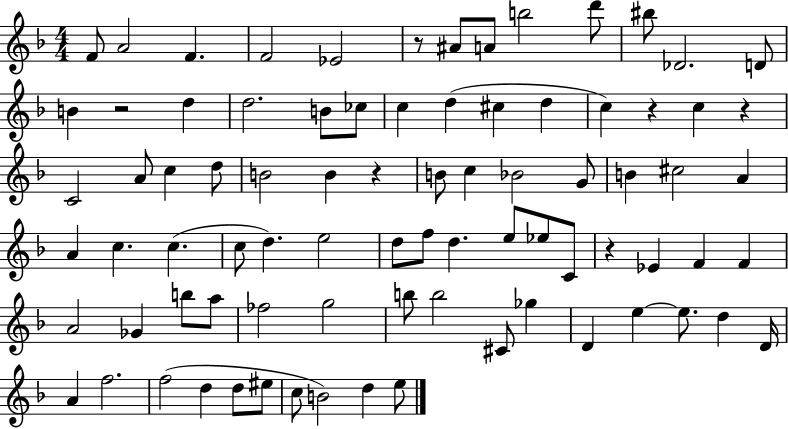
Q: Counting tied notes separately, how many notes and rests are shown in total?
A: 82